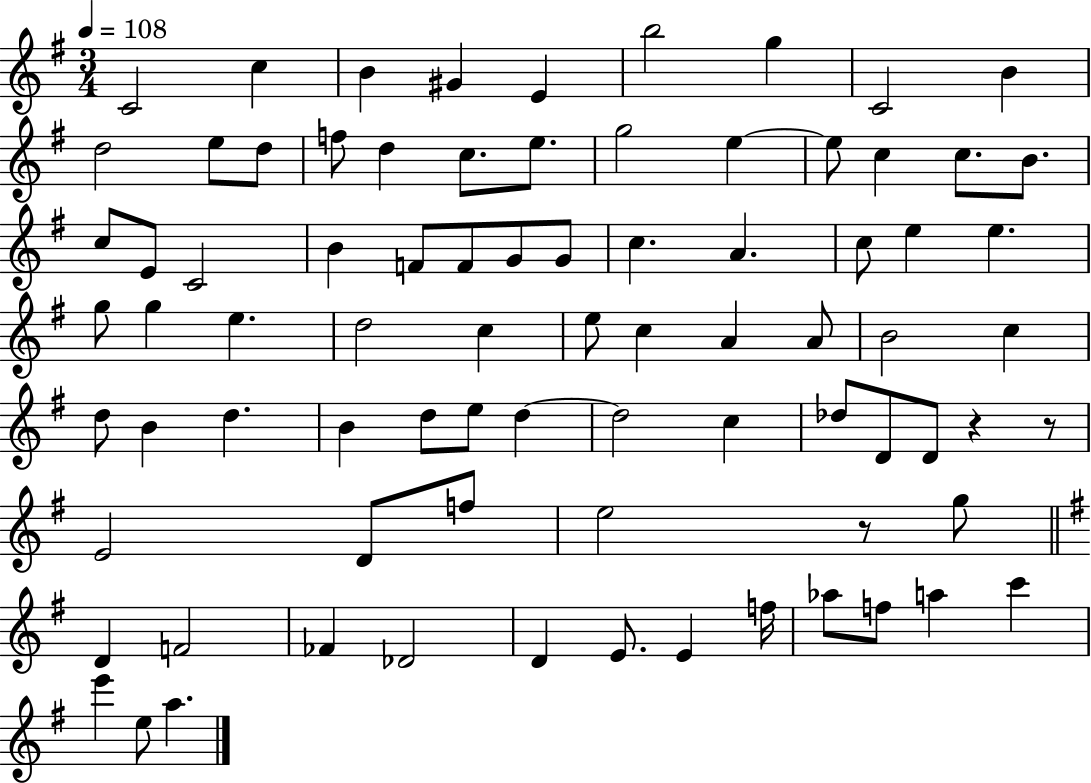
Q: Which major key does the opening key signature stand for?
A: G major